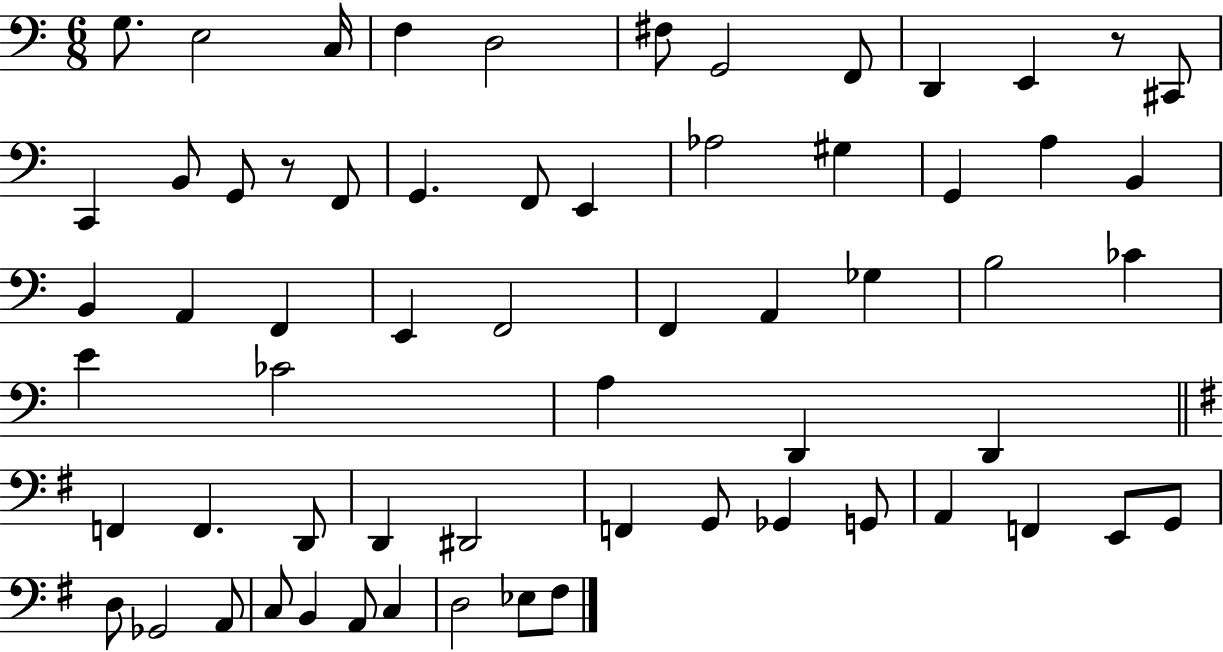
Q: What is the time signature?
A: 6/8